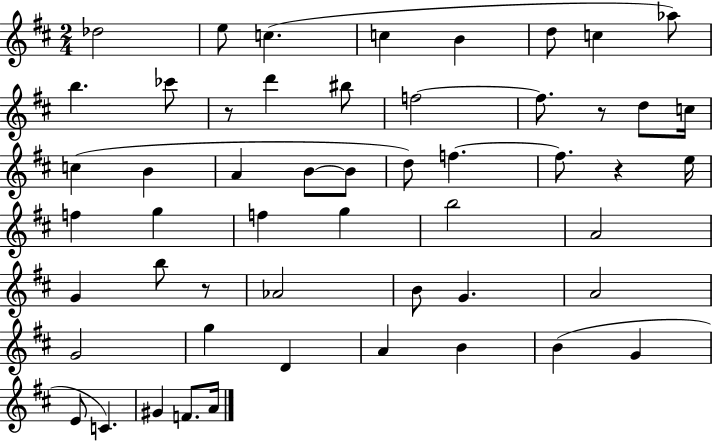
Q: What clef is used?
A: treble